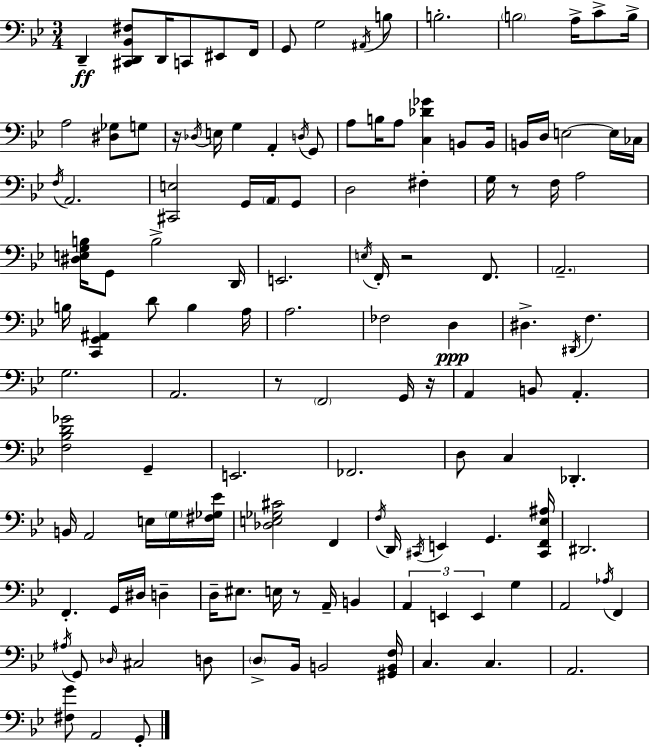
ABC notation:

X:1
T:
M:3/4
L:1/8
K:Gm clef=bass
!ff!!tenuto!D,,2 [^C,,D,,B,,^F,] D,,/2 =C,, ^E,, =F,,/2 | G,, G,4 {/^A,,/2} =B, | .=B,6 | =B,4 !accent!A,/2 !accent!C !accent!=B,/2 |
A,4 [^D,_G,] =G, | z/2 {/_D,/2} =E,/2 G,2 .A,,2 {/=D,/2} G,, | A, =B,/2 A, [C,_D_G]2 =B,, =B,,/2 | =B,,/2 D,/2 =E,4- =E,/2 _C,/2 |
{/F,/2} A,,6 | [^C,,=E,]4 G,,/2 A,,/2 G,, | D,4 .^F,2 | G,/2 z F,/2 A,4 |
[^D,=E,G,=B,]/2 G,, !accent!=B,4 =D,,/2 | =E,,6 | {/=E,/2} .F,,/2 z4 F,,3/2 | !tenuto!A,,6 |
=B,/2 [C,,G,,^A,,]2 D =B,2 =A,/2 | A,6 | _F,4 !ppp!D,2 | !accent!^D,3 {/^D,,/2} F,3 |
G,6 | A,,6 | z F,,4 G,,/2 z/2 | A,,2 =B,, .A,,3 |
[F,B,D_G]4 !tenuto!=G,,2 | =E,,6 | _F,,6 | D, C,2 ._D,,3 |
=B,,/2 A,,4 =E,/2 G,/2 [^F,_G,_E]/2 | [_D,=E,_G,^C]4 F,,2 | {/F,/2} D,,/2 {/^C,,/2} =E,,2 G,,3 [^C,,F,,_E,^A,]/2 | ^D,,6 |
.F,,3 G,,/2 ^D,/2 !tenuto!=D,2 | !tenuto!D,/2 ^E,3/2 =E,/2 z !tenuto!A,,/2 =B,,2 | (3A,,2 =E,,2 =E,,2 G,2 | A,,4 {/_A,/2} F,,2 |
{/^A,/2} G,, {_D,/2} ^C,4 =D, | !accent!D, B,,/2 =B,,4 [^G,,=B,,F,]/2 | C,3 C,3 | A,,6 |
[^F,G] A,,4 .G,, |]